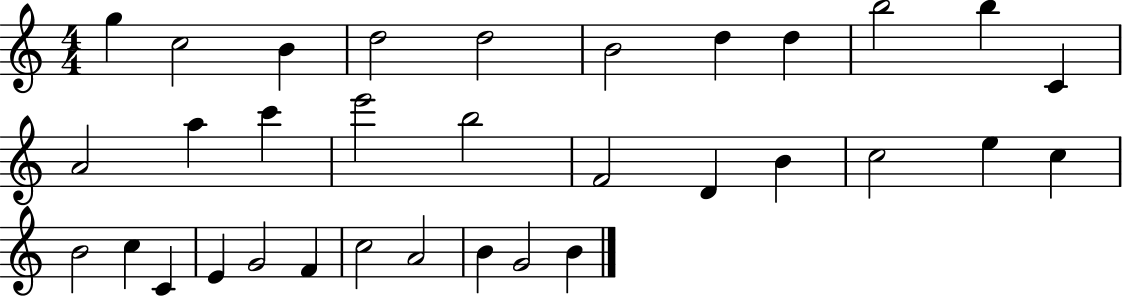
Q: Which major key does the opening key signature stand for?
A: C major